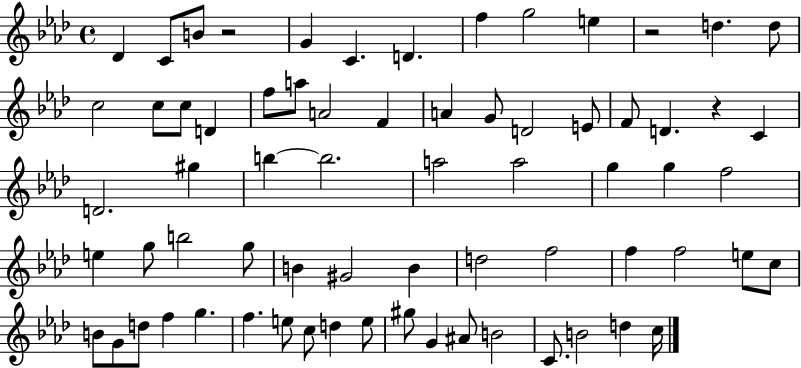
Db4/q C4/e B4/e R/h G4/q C4/q. D4/q. F5/q G5/h E5/q R/h D5/q. D5/e C5/h C5/e C5/e D4/q F5/e A5/e A4/h F4/q A4/q G4/e D4/h E4/e F4/e D4/q. R/q C4/q D4/h. G#5/q B5/q B5/h. A5/h A5/h G5/q G5/q F5/h E5/q G5/e B5/h G5/e B4/q G#4/h B4/q D5/h F5/h F5/q F5/h E5/e C5/e B4/e G4/e D5/e F5/q G5/q. F5/q. E5/e C5/e D5/q E5/e G#5/e G4/q A#4/e B4/h C4/e. B4/h D5/q C5/s